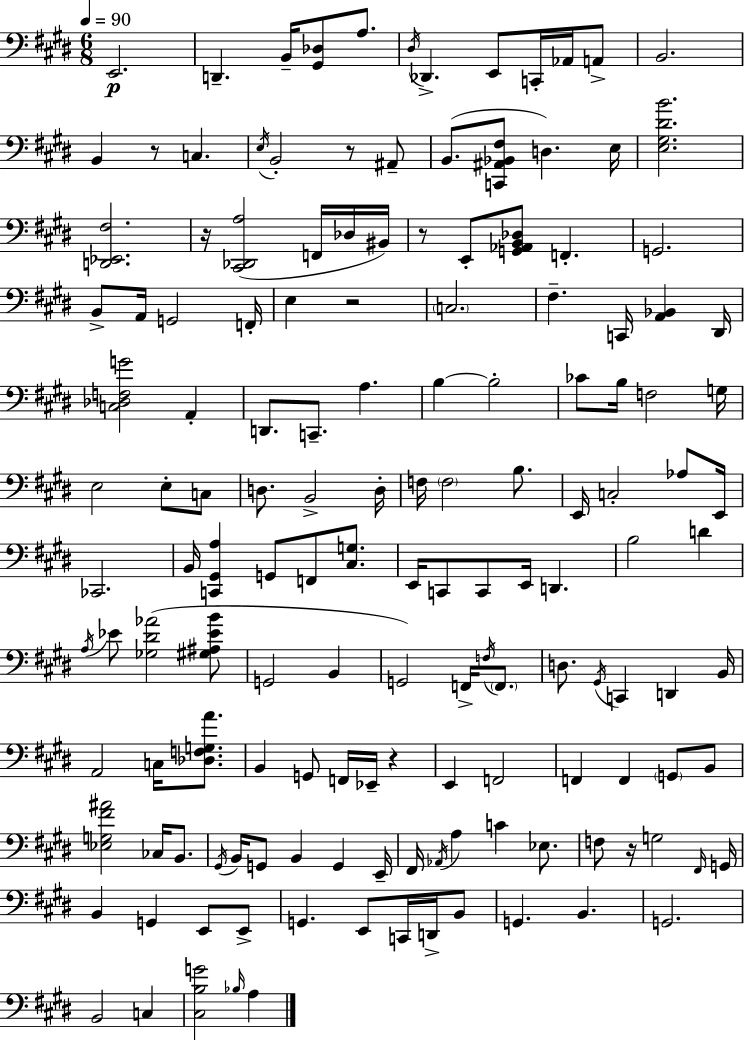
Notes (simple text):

E2/h. D2/q. B2/s [G#2,Db3]/e A3/e. {D#3/s} Db2/q. E2/e C2/s Ab2/s A2/e B2/h. B2/q R/e C3/q. {E3/s} B2/h R/e A#2/e B2/e. [C2,A#2,Bb2,F#3]/e D3/q. E3/s [E3,G#3,D#4,B4]/h. [D2,Eb2,F#3]/h. R/s [C#2,Db2,A3]/h F2/s Db3/s B#2/s R/e E2/e [G2,Ab2,B2,Db3]/e F2/q. G2/h. B2/e A2/s G2/h F2/s E3/q R/h C3/h. F#3/q. C2/s [A2,Bb2]/q D#2/s [C3,Db3,F3,G4]/h A2/q D2/e. C2/e. A3/q. B3/q B3/h Cb4/e B3/s F3/h G3/s E3/h E3/e C3/e D3/e. B2/h D3/s F3/s F3/h B3/e. E2/s C3/h Ab3/e E2/s Cb2/h. B2/s [C2,G#2,A3]/q G2/e F2/e [C#3,G3]/e. E2/s C2/e C2/e E2/s D2/q. B3/h D4/q {A3/s} Eb4/e [Gb3,D#4,Ab4]/h [G#3,A#3,Eb4,B4]/e G2/h B2/q G2/h F2/s {F3/s} F2/e. D3/e. {G#2/s} C2/q D2/q B2/s A2/h C3/s [Db3,F3,G3,A4]/e. B2/q G2/e F2/s Eb2/s R/q E2/q F2/h F2/q F2/q G2/e B2/e [Eb3,G3,F#4,A#4]/h Cb3/s B2/e. {G#2/s} B2/s G2/e B2/q G2/q E2/s F#2/s {Ab2/s} A3/q C4/q Eb3/e. F3/e R/s G3/h {F#2/s} G2/s B2/q G2/q E2/e E2/e G2/q. E2/e C2/s D2/s B2/e G2/q. B2/q. G2/h. B2/h C3/q [C#3,B3,G4]/h {Bb3/s} A3/q